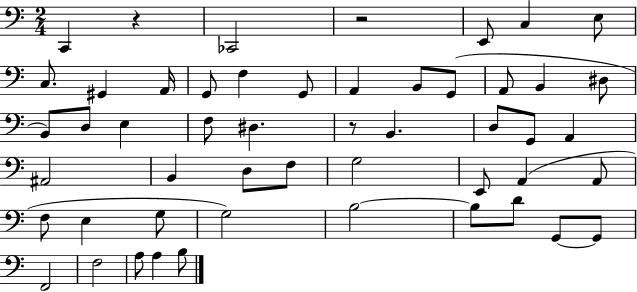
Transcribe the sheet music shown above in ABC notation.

X:1
T:
M:2/4
L:1/8
K:C clef=bass
C,,2 z2 | _C,,4 | z4 | E,, C,2 E, |
C,3/2 ^G,,2 A,,/2 | G,, F,2 G,, | A,,2 B,, (G,, | A,, B,,2 ^D, |
B,,) D, E,2 | F, ^D,3 | z B,,3 | D, G,, A,,2 |
^A,,4 | B,,2 D, F, | G,4 | E,, (A,,2 A,, |
F, E,2 G, | G,4) | B,4- | B, D G,,- G,, |
F,,4 | F,4 | A, A,2 B, |]